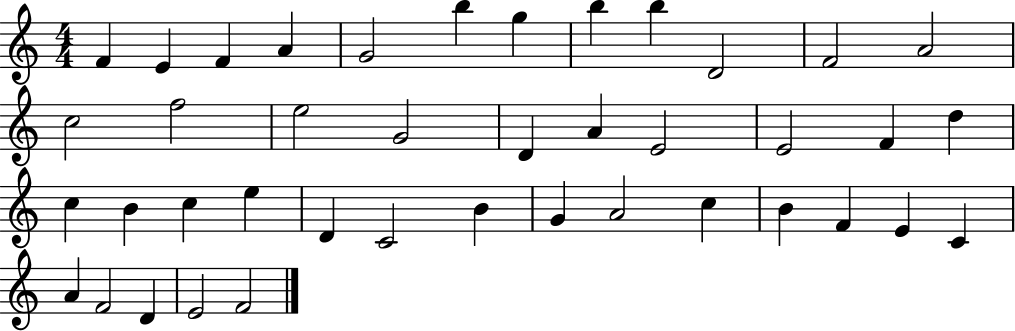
X:1
T:
M:4/4
L:1/8
K:C
F2 E2 F2 A2 | G4 b2 g2 | b2 b2 D4 | F4 A4 |
c4 f4 | e4 G4 | D2 A2 E4 | E4 F2 d2 |
c2 B2 c2 e2 | D2 C4 B2 | G2 A4 c2 | B2 F2 E2 C2 |
A2 F4 D2 | E4 F4 |]